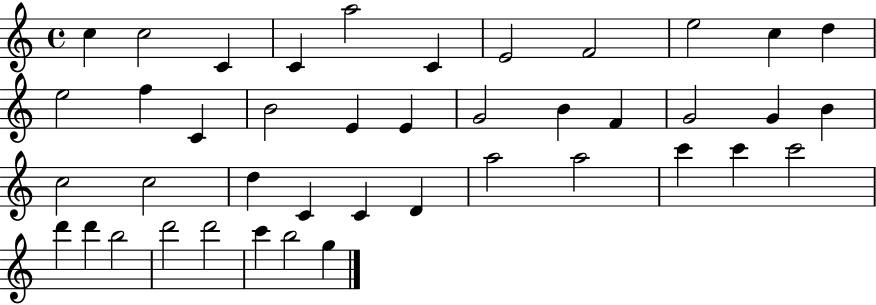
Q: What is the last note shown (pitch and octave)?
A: G5